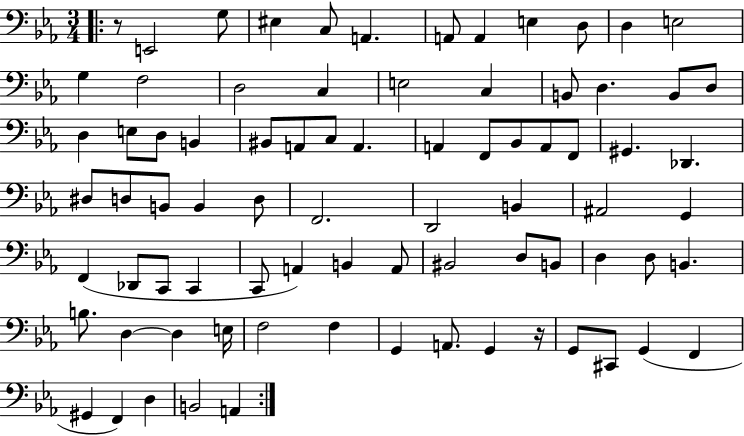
{
  \clef bass
  \numericTimeSignature
  \time 3/4
  \key ees \major
  \repeat volta 2 { \bar ".|:" r8 e,2 g8 | eis4 c8 a,4. | a,8 a,4 e4 d8 | d4 e2 | \break g4 f2 | d2 c4 | e2 c4 | b,8 d4. b,8 d8 | \break d4 e8 d8 b,4 | bis,8 a,8 c8 a,4. | a,4 f,8 bes,8 a,8 f,8 | gis,4. des,4. | \break dis8 d8 b,8 b,4 d8 | f,2. | d,2 b,4 | ais,2 g,4 | \break f,4( des,8 c,8 c,4 | c,8 a,4) b,4 a,8 | bis,2 d8 b,8 | d4 d8 b,4. | \break b8. d4~ d4 e16 | f2 f4 | g,4 a,8. g,4 r16 | g,8 cis,8 g,4( f,4 | \break gis,4 f,4) d4 | b,2 a,4 | }
}